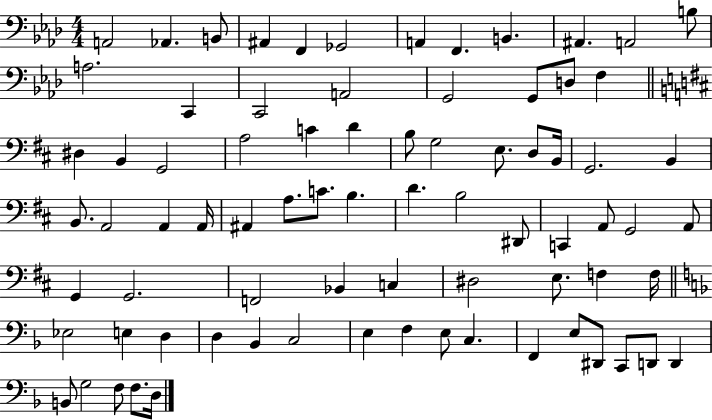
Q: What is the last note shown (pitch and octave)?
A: D3